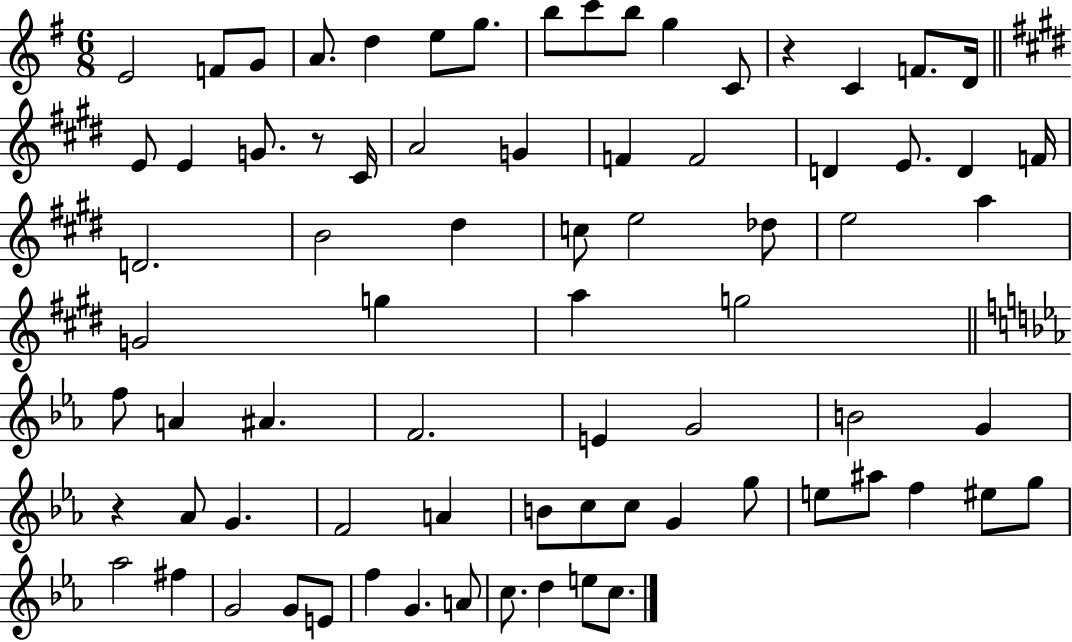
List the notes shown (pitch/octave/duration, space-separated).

E4/h F4/e G4/e A4/e. D5/q E5/e G5/e. B5/e C6/e B5/e G5/q C4/e R/q C4/q F4/e. D4/s E4/e E4/q G4/e. R/e C#4/s A4/h G4/q F4/q F4/h D4/q E4/e. D4/q F4/s D4/h. B4/h D#5/q C5/e E5/h Db5/e E5/h A5/q G4/h G5/q A5/q G5/h F5/e A4/q A#4/q. F4/h. E4/q G4/h B4/h G4/q R/q Ab4/e G4/q. F4/h A4/q B4/e C5/e C5/e G4/q G5/e E5/e A#5/e F5/q E#5/e G5/e Ab5/h F#5/q G4/h G4/e E4/e F5/q G4/q. A4/e C5/e. D5/q E5/e C5/e.